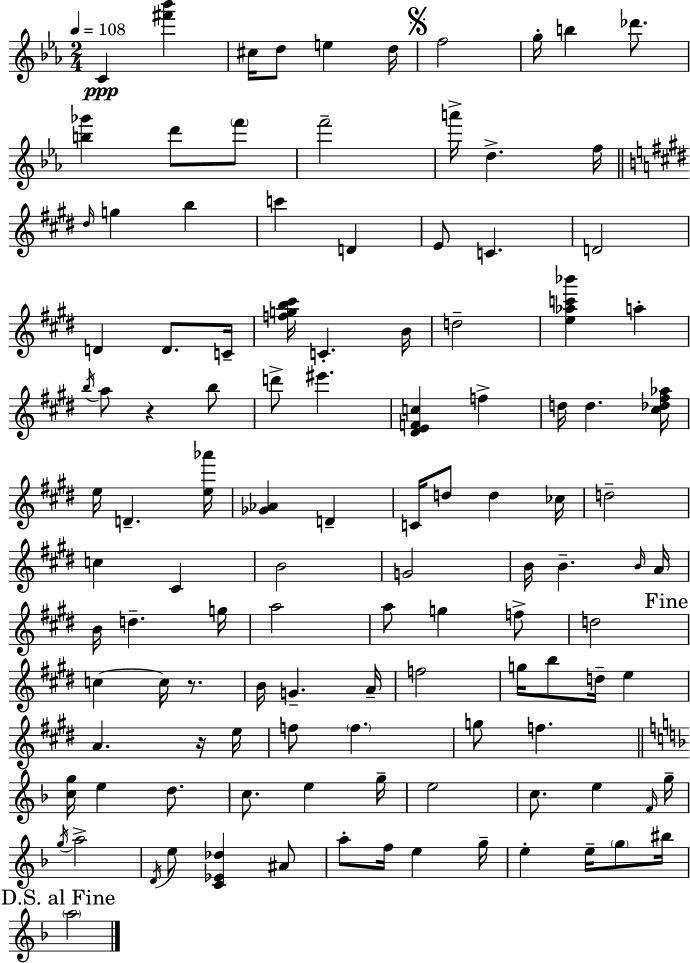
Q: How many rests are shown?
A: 3